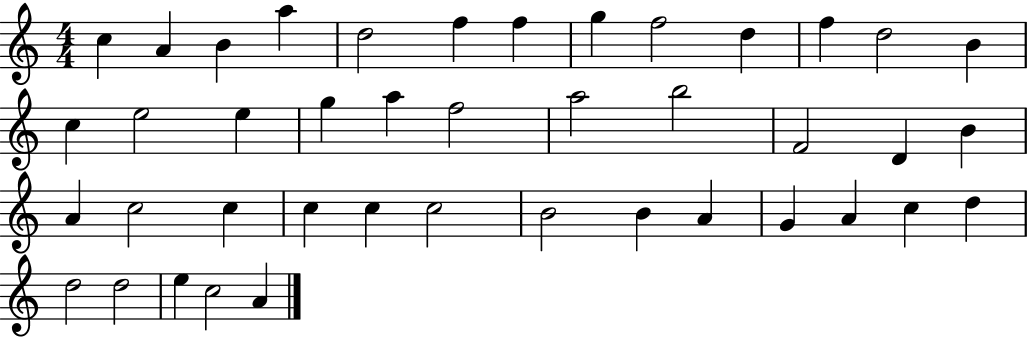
{
  \clef treble
  \numericTimeSignature
  \time 4/4
  \key c \major
  c''4 a'4 b'4 a''4 | d''2 f''4 f''4 | g''4 f''2 d''4 | f''4 d''2 b'4 | \break c''4 e''2 e''4 | g''4 a''4 f''2 | a''2 b''2 | f'2 d'4 b'4 | \break a'4 c''2 c''4 | c''4 c''4 c''2 | b'2 b'4 a'4 | g'4 a'4 c''4 d''4 | \break d''2 d''2 | e''4 c''2 a'4 | \bar "|."
}